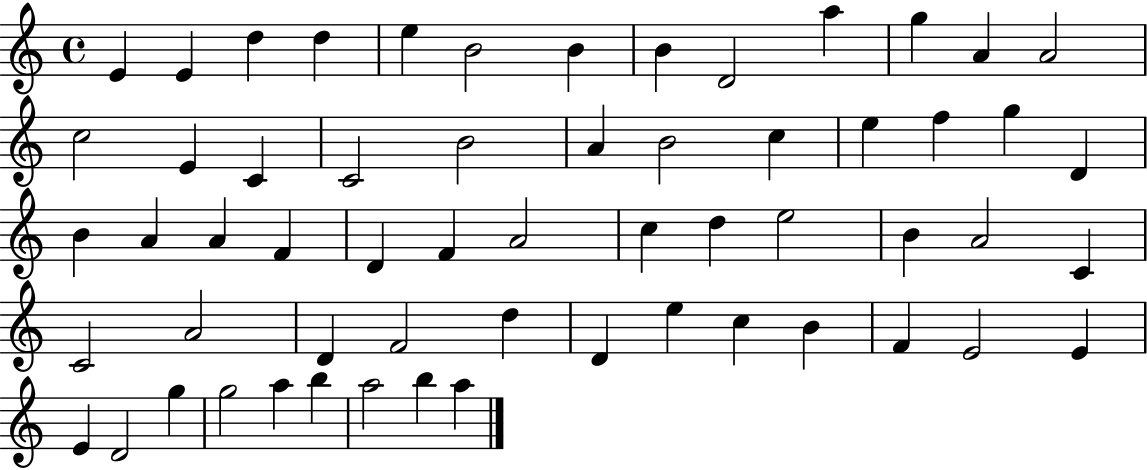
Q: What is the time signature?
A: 4/4